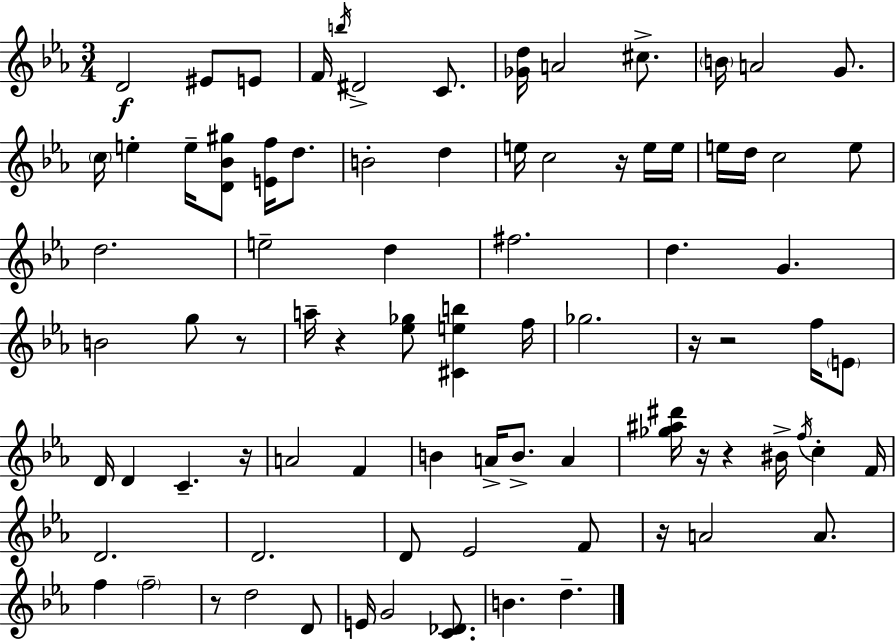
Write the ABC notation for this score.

X:1
T:
M:3/4
L:1/8
K:Cm
!f!D4 ^E =E | F/2 {/=b/2} !accent!^D4 C3/2 | [_Gd]/2 =A4 !accent!^c3/2 | =B/2 =A4 G3/2 |
c/2 .=e2 !tenuto!=e/2 [DB^g] [=Ef]/2 d3/2 | .=B4 d2 | =e/2 c4 z/2 =e/2 =e/2 | =e/2 d/2 c4 =e |
d6 | !tenuto!=e4 d2 | ^f6 | d3 G3 |
=B4 g z | !tenuto!=a/2 z2 [e_g] [^C=e=b]2 f/2 | _g6 | z/2 z4 f/2 =E |
D/2 D2 !tenuto!C3 z/2 | =A4 F2 | =B2 !accent!=A/2 !accent!=B3/2 =A2 | [_g^a^d']/2 z/2 z2 !accent!^B/2 {/f/2} .c2 F/2 |
D6 | D6 | D E4 F | z/2 =A4 =A3/2 |
f2 !tenuto!f4 | z d4 D | =E/2 G4 [C_D]3/2 | =B3 !tenuto!d3 |]